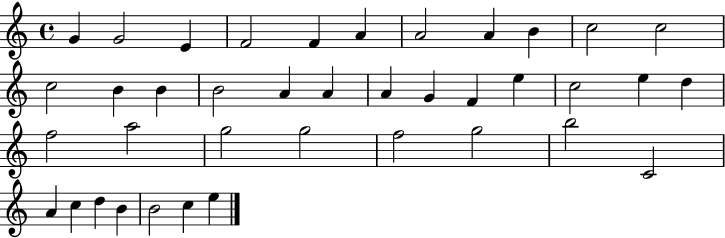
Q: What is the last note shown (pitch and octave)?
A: E5